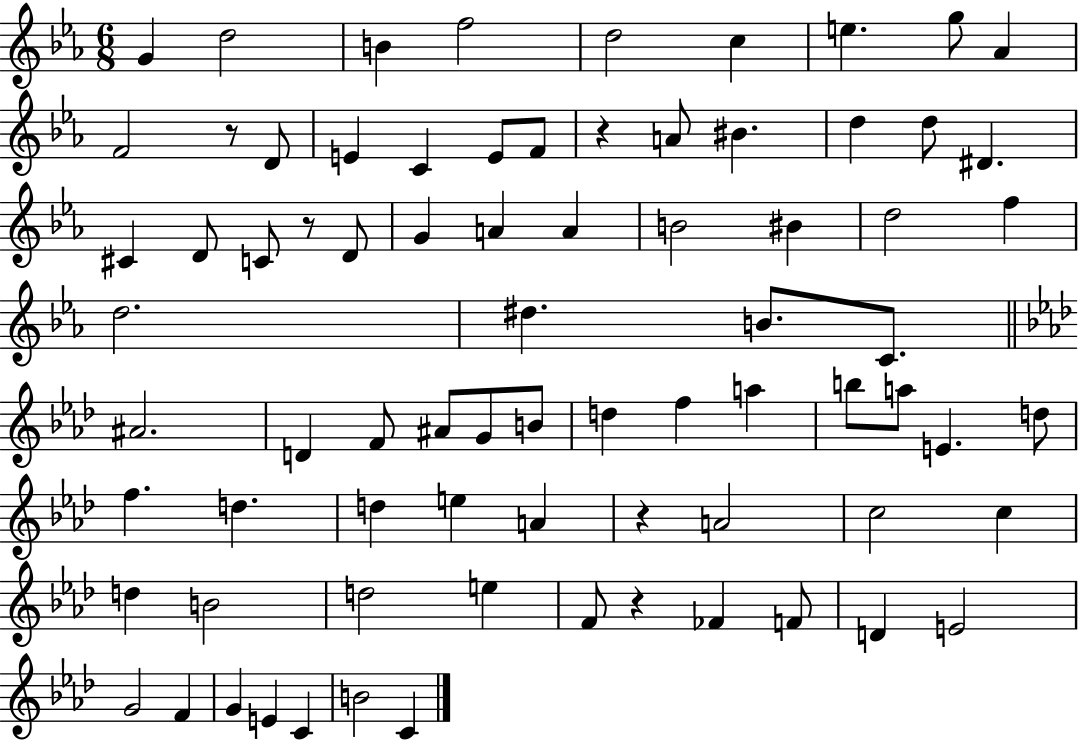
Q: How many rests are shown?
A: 5